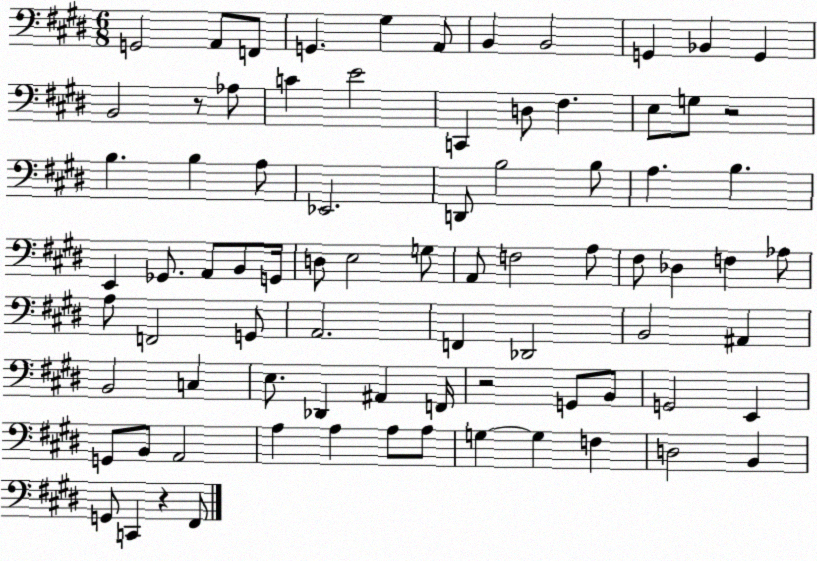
X:1
T:
M:6/8
L:1/8
K:E clef=bass
=G,,4 A,, =F,, | =G,,3 ^G,2 A,, | B,,2 B,,4 | =G,,2 _B,,2 =G,,2 |
B,,4 z _A, | =C2 E4 | =C,,2 =D, F,3 | E, =G, z4 |
B,3 B,2 A, | _E,,6 | =D,, B,4 B, | A,3 B,3 |
E,,2 _G,,3/2 A,, B,, =G,,/2 | =D, E,4 =G, | A,, =F,4 A, | F, _D,2 =F,2 _A, |
A, =F,,4 =G,, | A,,6 | =F,,2 _D,,4 | B,,4 ^A,,2 |
B,,4 =C,2 | E,3/2 _D,,2 ^A,,2 =F,,/2 | z4 =G,, B,, | =G,,4 E,,2 |
=G,, B,, A,,4 | A,2 A,2 A, A, | =G,2- =G,2 =F,2 | =D,4 B,,2 |
=G,, =C,,2 z2 F,, |]